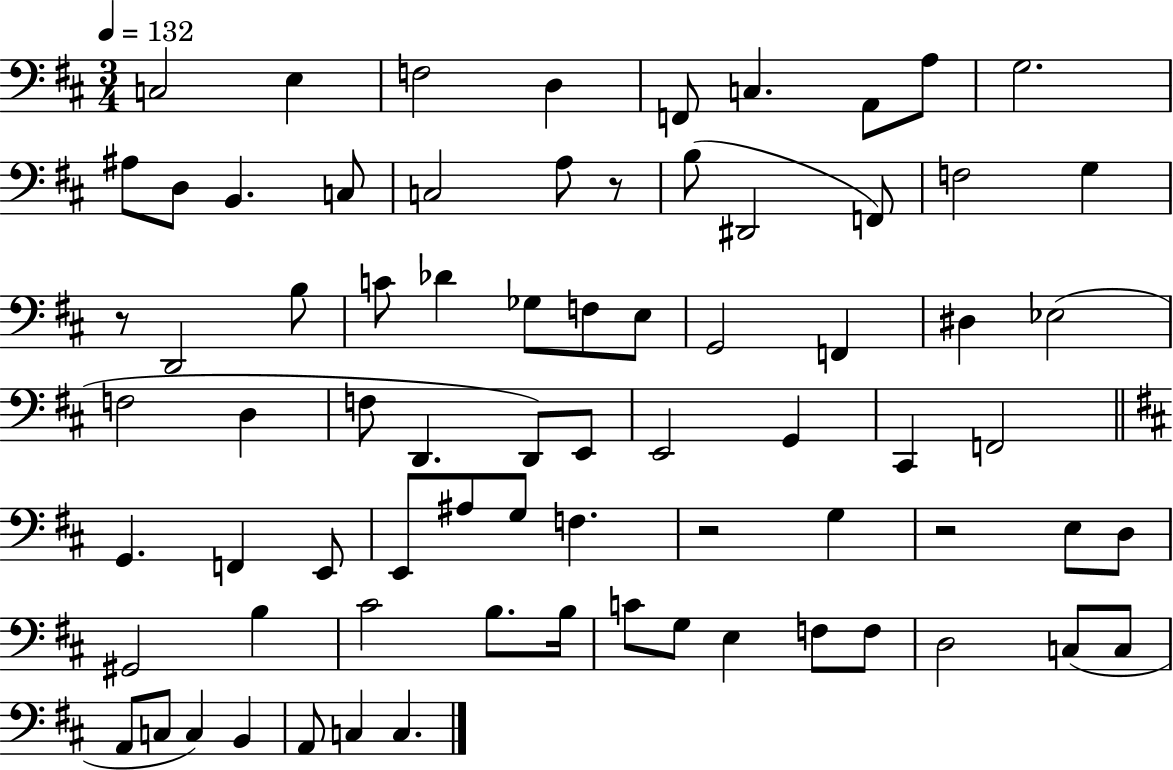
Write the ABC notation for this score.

X:1
T:
M:3/4
L:1/8
Q:1/4=132
K:D clef=bass
=C,4 E,2 | =F,4 D,2 | =F,, =C,3 A,, A, | G,6 |
^A, D, B,,3 =C, | =C,4 A, z | (B, ^D,,4 =F,,) | =F,4 G,2 |
z D,,4 B, | =C _D2 _G, =F, E, | G,,4 =F,,2 | ^D,2 (_E,4 |
=F,4 D,2 | =F, D,,3 D,,) E,, | E,,4 G,,2 | C,,2 =F,,4 ||
K:D clef=bass
G,,3 =F,,2 E,, | E,, ^A, G, =F,3 | z4 G,2 | z4 E, D, |
^G,,4 B,2 | C4 B,3/2 B,/2 | =C G, E,2 =F, =F, | D,4 (=C, =C, |
A,, =C, =C,2) B,,2 | A,, =C,2 =C,3 |]